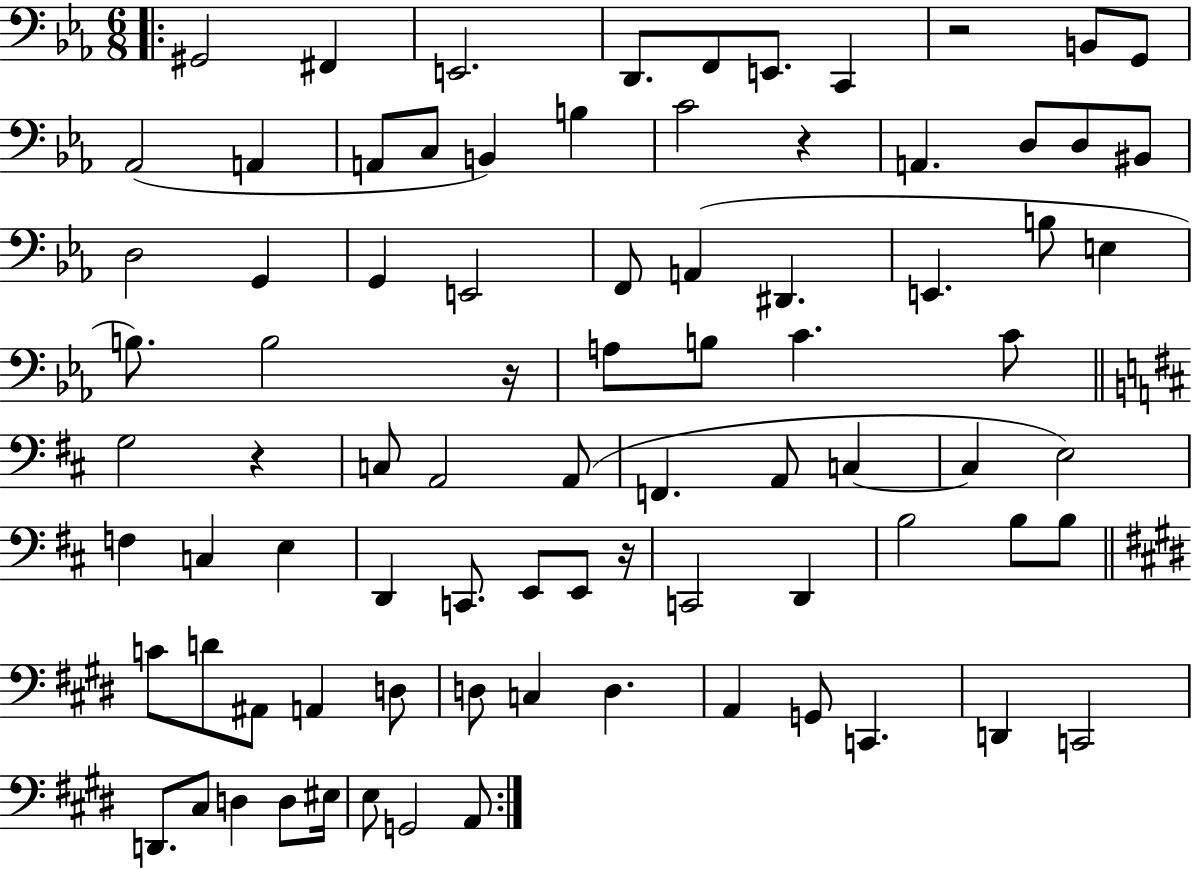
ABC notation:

X:1
T:
M:6/8
L:1/8
K:Eb clef=bass
|: ^G,,4 ^F,,2 | =E,,6 | D,,3/2 F,, =E,,3/2 C,,2 | z4 =B,, G,, |
(A,,4 =A,,2 | =A,, C, =B,,2) =B,2 | C4 z2 | =A,,3 D, D, ^B,, |
D,4 G,,2 | G,,2 =E,,4 | F,, (=A,,2 ^D,,3 | =E,,3 =B, =E,2 |
=B,3/2) =B,4 z/2 | =A, =B, C3 C ||
K:D clef=bass
G,4 z2 | =C, A,,4 (A,, | =F,,3 A,, =C,2- | =C,2 E,4) |
=F,2 =C,2 E,2 | D,,2 =C,,3/2 E,, E,, z/2 | =C,,4 D,,2 | B,4 B, B, ||
K:E clef=bass
=C =D ^A,, =A,,2 =D, | =D, =C,2 =D,3 | A,,2 =G,, =C,,3 | =D,,2 =C,,4 |
=D,,3/2 C, =D,2 =D, ^E,/2 | E, =G,,4 A,, :|